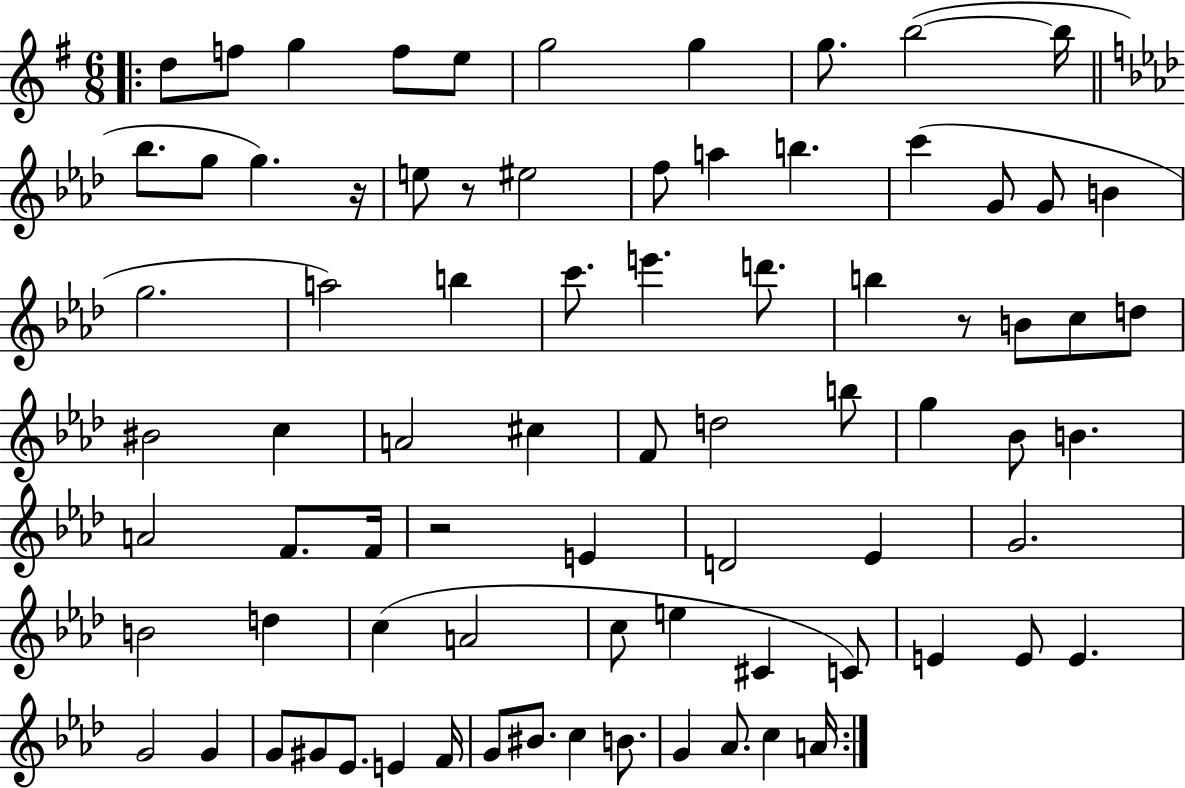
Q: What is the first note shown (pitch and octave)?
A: D5